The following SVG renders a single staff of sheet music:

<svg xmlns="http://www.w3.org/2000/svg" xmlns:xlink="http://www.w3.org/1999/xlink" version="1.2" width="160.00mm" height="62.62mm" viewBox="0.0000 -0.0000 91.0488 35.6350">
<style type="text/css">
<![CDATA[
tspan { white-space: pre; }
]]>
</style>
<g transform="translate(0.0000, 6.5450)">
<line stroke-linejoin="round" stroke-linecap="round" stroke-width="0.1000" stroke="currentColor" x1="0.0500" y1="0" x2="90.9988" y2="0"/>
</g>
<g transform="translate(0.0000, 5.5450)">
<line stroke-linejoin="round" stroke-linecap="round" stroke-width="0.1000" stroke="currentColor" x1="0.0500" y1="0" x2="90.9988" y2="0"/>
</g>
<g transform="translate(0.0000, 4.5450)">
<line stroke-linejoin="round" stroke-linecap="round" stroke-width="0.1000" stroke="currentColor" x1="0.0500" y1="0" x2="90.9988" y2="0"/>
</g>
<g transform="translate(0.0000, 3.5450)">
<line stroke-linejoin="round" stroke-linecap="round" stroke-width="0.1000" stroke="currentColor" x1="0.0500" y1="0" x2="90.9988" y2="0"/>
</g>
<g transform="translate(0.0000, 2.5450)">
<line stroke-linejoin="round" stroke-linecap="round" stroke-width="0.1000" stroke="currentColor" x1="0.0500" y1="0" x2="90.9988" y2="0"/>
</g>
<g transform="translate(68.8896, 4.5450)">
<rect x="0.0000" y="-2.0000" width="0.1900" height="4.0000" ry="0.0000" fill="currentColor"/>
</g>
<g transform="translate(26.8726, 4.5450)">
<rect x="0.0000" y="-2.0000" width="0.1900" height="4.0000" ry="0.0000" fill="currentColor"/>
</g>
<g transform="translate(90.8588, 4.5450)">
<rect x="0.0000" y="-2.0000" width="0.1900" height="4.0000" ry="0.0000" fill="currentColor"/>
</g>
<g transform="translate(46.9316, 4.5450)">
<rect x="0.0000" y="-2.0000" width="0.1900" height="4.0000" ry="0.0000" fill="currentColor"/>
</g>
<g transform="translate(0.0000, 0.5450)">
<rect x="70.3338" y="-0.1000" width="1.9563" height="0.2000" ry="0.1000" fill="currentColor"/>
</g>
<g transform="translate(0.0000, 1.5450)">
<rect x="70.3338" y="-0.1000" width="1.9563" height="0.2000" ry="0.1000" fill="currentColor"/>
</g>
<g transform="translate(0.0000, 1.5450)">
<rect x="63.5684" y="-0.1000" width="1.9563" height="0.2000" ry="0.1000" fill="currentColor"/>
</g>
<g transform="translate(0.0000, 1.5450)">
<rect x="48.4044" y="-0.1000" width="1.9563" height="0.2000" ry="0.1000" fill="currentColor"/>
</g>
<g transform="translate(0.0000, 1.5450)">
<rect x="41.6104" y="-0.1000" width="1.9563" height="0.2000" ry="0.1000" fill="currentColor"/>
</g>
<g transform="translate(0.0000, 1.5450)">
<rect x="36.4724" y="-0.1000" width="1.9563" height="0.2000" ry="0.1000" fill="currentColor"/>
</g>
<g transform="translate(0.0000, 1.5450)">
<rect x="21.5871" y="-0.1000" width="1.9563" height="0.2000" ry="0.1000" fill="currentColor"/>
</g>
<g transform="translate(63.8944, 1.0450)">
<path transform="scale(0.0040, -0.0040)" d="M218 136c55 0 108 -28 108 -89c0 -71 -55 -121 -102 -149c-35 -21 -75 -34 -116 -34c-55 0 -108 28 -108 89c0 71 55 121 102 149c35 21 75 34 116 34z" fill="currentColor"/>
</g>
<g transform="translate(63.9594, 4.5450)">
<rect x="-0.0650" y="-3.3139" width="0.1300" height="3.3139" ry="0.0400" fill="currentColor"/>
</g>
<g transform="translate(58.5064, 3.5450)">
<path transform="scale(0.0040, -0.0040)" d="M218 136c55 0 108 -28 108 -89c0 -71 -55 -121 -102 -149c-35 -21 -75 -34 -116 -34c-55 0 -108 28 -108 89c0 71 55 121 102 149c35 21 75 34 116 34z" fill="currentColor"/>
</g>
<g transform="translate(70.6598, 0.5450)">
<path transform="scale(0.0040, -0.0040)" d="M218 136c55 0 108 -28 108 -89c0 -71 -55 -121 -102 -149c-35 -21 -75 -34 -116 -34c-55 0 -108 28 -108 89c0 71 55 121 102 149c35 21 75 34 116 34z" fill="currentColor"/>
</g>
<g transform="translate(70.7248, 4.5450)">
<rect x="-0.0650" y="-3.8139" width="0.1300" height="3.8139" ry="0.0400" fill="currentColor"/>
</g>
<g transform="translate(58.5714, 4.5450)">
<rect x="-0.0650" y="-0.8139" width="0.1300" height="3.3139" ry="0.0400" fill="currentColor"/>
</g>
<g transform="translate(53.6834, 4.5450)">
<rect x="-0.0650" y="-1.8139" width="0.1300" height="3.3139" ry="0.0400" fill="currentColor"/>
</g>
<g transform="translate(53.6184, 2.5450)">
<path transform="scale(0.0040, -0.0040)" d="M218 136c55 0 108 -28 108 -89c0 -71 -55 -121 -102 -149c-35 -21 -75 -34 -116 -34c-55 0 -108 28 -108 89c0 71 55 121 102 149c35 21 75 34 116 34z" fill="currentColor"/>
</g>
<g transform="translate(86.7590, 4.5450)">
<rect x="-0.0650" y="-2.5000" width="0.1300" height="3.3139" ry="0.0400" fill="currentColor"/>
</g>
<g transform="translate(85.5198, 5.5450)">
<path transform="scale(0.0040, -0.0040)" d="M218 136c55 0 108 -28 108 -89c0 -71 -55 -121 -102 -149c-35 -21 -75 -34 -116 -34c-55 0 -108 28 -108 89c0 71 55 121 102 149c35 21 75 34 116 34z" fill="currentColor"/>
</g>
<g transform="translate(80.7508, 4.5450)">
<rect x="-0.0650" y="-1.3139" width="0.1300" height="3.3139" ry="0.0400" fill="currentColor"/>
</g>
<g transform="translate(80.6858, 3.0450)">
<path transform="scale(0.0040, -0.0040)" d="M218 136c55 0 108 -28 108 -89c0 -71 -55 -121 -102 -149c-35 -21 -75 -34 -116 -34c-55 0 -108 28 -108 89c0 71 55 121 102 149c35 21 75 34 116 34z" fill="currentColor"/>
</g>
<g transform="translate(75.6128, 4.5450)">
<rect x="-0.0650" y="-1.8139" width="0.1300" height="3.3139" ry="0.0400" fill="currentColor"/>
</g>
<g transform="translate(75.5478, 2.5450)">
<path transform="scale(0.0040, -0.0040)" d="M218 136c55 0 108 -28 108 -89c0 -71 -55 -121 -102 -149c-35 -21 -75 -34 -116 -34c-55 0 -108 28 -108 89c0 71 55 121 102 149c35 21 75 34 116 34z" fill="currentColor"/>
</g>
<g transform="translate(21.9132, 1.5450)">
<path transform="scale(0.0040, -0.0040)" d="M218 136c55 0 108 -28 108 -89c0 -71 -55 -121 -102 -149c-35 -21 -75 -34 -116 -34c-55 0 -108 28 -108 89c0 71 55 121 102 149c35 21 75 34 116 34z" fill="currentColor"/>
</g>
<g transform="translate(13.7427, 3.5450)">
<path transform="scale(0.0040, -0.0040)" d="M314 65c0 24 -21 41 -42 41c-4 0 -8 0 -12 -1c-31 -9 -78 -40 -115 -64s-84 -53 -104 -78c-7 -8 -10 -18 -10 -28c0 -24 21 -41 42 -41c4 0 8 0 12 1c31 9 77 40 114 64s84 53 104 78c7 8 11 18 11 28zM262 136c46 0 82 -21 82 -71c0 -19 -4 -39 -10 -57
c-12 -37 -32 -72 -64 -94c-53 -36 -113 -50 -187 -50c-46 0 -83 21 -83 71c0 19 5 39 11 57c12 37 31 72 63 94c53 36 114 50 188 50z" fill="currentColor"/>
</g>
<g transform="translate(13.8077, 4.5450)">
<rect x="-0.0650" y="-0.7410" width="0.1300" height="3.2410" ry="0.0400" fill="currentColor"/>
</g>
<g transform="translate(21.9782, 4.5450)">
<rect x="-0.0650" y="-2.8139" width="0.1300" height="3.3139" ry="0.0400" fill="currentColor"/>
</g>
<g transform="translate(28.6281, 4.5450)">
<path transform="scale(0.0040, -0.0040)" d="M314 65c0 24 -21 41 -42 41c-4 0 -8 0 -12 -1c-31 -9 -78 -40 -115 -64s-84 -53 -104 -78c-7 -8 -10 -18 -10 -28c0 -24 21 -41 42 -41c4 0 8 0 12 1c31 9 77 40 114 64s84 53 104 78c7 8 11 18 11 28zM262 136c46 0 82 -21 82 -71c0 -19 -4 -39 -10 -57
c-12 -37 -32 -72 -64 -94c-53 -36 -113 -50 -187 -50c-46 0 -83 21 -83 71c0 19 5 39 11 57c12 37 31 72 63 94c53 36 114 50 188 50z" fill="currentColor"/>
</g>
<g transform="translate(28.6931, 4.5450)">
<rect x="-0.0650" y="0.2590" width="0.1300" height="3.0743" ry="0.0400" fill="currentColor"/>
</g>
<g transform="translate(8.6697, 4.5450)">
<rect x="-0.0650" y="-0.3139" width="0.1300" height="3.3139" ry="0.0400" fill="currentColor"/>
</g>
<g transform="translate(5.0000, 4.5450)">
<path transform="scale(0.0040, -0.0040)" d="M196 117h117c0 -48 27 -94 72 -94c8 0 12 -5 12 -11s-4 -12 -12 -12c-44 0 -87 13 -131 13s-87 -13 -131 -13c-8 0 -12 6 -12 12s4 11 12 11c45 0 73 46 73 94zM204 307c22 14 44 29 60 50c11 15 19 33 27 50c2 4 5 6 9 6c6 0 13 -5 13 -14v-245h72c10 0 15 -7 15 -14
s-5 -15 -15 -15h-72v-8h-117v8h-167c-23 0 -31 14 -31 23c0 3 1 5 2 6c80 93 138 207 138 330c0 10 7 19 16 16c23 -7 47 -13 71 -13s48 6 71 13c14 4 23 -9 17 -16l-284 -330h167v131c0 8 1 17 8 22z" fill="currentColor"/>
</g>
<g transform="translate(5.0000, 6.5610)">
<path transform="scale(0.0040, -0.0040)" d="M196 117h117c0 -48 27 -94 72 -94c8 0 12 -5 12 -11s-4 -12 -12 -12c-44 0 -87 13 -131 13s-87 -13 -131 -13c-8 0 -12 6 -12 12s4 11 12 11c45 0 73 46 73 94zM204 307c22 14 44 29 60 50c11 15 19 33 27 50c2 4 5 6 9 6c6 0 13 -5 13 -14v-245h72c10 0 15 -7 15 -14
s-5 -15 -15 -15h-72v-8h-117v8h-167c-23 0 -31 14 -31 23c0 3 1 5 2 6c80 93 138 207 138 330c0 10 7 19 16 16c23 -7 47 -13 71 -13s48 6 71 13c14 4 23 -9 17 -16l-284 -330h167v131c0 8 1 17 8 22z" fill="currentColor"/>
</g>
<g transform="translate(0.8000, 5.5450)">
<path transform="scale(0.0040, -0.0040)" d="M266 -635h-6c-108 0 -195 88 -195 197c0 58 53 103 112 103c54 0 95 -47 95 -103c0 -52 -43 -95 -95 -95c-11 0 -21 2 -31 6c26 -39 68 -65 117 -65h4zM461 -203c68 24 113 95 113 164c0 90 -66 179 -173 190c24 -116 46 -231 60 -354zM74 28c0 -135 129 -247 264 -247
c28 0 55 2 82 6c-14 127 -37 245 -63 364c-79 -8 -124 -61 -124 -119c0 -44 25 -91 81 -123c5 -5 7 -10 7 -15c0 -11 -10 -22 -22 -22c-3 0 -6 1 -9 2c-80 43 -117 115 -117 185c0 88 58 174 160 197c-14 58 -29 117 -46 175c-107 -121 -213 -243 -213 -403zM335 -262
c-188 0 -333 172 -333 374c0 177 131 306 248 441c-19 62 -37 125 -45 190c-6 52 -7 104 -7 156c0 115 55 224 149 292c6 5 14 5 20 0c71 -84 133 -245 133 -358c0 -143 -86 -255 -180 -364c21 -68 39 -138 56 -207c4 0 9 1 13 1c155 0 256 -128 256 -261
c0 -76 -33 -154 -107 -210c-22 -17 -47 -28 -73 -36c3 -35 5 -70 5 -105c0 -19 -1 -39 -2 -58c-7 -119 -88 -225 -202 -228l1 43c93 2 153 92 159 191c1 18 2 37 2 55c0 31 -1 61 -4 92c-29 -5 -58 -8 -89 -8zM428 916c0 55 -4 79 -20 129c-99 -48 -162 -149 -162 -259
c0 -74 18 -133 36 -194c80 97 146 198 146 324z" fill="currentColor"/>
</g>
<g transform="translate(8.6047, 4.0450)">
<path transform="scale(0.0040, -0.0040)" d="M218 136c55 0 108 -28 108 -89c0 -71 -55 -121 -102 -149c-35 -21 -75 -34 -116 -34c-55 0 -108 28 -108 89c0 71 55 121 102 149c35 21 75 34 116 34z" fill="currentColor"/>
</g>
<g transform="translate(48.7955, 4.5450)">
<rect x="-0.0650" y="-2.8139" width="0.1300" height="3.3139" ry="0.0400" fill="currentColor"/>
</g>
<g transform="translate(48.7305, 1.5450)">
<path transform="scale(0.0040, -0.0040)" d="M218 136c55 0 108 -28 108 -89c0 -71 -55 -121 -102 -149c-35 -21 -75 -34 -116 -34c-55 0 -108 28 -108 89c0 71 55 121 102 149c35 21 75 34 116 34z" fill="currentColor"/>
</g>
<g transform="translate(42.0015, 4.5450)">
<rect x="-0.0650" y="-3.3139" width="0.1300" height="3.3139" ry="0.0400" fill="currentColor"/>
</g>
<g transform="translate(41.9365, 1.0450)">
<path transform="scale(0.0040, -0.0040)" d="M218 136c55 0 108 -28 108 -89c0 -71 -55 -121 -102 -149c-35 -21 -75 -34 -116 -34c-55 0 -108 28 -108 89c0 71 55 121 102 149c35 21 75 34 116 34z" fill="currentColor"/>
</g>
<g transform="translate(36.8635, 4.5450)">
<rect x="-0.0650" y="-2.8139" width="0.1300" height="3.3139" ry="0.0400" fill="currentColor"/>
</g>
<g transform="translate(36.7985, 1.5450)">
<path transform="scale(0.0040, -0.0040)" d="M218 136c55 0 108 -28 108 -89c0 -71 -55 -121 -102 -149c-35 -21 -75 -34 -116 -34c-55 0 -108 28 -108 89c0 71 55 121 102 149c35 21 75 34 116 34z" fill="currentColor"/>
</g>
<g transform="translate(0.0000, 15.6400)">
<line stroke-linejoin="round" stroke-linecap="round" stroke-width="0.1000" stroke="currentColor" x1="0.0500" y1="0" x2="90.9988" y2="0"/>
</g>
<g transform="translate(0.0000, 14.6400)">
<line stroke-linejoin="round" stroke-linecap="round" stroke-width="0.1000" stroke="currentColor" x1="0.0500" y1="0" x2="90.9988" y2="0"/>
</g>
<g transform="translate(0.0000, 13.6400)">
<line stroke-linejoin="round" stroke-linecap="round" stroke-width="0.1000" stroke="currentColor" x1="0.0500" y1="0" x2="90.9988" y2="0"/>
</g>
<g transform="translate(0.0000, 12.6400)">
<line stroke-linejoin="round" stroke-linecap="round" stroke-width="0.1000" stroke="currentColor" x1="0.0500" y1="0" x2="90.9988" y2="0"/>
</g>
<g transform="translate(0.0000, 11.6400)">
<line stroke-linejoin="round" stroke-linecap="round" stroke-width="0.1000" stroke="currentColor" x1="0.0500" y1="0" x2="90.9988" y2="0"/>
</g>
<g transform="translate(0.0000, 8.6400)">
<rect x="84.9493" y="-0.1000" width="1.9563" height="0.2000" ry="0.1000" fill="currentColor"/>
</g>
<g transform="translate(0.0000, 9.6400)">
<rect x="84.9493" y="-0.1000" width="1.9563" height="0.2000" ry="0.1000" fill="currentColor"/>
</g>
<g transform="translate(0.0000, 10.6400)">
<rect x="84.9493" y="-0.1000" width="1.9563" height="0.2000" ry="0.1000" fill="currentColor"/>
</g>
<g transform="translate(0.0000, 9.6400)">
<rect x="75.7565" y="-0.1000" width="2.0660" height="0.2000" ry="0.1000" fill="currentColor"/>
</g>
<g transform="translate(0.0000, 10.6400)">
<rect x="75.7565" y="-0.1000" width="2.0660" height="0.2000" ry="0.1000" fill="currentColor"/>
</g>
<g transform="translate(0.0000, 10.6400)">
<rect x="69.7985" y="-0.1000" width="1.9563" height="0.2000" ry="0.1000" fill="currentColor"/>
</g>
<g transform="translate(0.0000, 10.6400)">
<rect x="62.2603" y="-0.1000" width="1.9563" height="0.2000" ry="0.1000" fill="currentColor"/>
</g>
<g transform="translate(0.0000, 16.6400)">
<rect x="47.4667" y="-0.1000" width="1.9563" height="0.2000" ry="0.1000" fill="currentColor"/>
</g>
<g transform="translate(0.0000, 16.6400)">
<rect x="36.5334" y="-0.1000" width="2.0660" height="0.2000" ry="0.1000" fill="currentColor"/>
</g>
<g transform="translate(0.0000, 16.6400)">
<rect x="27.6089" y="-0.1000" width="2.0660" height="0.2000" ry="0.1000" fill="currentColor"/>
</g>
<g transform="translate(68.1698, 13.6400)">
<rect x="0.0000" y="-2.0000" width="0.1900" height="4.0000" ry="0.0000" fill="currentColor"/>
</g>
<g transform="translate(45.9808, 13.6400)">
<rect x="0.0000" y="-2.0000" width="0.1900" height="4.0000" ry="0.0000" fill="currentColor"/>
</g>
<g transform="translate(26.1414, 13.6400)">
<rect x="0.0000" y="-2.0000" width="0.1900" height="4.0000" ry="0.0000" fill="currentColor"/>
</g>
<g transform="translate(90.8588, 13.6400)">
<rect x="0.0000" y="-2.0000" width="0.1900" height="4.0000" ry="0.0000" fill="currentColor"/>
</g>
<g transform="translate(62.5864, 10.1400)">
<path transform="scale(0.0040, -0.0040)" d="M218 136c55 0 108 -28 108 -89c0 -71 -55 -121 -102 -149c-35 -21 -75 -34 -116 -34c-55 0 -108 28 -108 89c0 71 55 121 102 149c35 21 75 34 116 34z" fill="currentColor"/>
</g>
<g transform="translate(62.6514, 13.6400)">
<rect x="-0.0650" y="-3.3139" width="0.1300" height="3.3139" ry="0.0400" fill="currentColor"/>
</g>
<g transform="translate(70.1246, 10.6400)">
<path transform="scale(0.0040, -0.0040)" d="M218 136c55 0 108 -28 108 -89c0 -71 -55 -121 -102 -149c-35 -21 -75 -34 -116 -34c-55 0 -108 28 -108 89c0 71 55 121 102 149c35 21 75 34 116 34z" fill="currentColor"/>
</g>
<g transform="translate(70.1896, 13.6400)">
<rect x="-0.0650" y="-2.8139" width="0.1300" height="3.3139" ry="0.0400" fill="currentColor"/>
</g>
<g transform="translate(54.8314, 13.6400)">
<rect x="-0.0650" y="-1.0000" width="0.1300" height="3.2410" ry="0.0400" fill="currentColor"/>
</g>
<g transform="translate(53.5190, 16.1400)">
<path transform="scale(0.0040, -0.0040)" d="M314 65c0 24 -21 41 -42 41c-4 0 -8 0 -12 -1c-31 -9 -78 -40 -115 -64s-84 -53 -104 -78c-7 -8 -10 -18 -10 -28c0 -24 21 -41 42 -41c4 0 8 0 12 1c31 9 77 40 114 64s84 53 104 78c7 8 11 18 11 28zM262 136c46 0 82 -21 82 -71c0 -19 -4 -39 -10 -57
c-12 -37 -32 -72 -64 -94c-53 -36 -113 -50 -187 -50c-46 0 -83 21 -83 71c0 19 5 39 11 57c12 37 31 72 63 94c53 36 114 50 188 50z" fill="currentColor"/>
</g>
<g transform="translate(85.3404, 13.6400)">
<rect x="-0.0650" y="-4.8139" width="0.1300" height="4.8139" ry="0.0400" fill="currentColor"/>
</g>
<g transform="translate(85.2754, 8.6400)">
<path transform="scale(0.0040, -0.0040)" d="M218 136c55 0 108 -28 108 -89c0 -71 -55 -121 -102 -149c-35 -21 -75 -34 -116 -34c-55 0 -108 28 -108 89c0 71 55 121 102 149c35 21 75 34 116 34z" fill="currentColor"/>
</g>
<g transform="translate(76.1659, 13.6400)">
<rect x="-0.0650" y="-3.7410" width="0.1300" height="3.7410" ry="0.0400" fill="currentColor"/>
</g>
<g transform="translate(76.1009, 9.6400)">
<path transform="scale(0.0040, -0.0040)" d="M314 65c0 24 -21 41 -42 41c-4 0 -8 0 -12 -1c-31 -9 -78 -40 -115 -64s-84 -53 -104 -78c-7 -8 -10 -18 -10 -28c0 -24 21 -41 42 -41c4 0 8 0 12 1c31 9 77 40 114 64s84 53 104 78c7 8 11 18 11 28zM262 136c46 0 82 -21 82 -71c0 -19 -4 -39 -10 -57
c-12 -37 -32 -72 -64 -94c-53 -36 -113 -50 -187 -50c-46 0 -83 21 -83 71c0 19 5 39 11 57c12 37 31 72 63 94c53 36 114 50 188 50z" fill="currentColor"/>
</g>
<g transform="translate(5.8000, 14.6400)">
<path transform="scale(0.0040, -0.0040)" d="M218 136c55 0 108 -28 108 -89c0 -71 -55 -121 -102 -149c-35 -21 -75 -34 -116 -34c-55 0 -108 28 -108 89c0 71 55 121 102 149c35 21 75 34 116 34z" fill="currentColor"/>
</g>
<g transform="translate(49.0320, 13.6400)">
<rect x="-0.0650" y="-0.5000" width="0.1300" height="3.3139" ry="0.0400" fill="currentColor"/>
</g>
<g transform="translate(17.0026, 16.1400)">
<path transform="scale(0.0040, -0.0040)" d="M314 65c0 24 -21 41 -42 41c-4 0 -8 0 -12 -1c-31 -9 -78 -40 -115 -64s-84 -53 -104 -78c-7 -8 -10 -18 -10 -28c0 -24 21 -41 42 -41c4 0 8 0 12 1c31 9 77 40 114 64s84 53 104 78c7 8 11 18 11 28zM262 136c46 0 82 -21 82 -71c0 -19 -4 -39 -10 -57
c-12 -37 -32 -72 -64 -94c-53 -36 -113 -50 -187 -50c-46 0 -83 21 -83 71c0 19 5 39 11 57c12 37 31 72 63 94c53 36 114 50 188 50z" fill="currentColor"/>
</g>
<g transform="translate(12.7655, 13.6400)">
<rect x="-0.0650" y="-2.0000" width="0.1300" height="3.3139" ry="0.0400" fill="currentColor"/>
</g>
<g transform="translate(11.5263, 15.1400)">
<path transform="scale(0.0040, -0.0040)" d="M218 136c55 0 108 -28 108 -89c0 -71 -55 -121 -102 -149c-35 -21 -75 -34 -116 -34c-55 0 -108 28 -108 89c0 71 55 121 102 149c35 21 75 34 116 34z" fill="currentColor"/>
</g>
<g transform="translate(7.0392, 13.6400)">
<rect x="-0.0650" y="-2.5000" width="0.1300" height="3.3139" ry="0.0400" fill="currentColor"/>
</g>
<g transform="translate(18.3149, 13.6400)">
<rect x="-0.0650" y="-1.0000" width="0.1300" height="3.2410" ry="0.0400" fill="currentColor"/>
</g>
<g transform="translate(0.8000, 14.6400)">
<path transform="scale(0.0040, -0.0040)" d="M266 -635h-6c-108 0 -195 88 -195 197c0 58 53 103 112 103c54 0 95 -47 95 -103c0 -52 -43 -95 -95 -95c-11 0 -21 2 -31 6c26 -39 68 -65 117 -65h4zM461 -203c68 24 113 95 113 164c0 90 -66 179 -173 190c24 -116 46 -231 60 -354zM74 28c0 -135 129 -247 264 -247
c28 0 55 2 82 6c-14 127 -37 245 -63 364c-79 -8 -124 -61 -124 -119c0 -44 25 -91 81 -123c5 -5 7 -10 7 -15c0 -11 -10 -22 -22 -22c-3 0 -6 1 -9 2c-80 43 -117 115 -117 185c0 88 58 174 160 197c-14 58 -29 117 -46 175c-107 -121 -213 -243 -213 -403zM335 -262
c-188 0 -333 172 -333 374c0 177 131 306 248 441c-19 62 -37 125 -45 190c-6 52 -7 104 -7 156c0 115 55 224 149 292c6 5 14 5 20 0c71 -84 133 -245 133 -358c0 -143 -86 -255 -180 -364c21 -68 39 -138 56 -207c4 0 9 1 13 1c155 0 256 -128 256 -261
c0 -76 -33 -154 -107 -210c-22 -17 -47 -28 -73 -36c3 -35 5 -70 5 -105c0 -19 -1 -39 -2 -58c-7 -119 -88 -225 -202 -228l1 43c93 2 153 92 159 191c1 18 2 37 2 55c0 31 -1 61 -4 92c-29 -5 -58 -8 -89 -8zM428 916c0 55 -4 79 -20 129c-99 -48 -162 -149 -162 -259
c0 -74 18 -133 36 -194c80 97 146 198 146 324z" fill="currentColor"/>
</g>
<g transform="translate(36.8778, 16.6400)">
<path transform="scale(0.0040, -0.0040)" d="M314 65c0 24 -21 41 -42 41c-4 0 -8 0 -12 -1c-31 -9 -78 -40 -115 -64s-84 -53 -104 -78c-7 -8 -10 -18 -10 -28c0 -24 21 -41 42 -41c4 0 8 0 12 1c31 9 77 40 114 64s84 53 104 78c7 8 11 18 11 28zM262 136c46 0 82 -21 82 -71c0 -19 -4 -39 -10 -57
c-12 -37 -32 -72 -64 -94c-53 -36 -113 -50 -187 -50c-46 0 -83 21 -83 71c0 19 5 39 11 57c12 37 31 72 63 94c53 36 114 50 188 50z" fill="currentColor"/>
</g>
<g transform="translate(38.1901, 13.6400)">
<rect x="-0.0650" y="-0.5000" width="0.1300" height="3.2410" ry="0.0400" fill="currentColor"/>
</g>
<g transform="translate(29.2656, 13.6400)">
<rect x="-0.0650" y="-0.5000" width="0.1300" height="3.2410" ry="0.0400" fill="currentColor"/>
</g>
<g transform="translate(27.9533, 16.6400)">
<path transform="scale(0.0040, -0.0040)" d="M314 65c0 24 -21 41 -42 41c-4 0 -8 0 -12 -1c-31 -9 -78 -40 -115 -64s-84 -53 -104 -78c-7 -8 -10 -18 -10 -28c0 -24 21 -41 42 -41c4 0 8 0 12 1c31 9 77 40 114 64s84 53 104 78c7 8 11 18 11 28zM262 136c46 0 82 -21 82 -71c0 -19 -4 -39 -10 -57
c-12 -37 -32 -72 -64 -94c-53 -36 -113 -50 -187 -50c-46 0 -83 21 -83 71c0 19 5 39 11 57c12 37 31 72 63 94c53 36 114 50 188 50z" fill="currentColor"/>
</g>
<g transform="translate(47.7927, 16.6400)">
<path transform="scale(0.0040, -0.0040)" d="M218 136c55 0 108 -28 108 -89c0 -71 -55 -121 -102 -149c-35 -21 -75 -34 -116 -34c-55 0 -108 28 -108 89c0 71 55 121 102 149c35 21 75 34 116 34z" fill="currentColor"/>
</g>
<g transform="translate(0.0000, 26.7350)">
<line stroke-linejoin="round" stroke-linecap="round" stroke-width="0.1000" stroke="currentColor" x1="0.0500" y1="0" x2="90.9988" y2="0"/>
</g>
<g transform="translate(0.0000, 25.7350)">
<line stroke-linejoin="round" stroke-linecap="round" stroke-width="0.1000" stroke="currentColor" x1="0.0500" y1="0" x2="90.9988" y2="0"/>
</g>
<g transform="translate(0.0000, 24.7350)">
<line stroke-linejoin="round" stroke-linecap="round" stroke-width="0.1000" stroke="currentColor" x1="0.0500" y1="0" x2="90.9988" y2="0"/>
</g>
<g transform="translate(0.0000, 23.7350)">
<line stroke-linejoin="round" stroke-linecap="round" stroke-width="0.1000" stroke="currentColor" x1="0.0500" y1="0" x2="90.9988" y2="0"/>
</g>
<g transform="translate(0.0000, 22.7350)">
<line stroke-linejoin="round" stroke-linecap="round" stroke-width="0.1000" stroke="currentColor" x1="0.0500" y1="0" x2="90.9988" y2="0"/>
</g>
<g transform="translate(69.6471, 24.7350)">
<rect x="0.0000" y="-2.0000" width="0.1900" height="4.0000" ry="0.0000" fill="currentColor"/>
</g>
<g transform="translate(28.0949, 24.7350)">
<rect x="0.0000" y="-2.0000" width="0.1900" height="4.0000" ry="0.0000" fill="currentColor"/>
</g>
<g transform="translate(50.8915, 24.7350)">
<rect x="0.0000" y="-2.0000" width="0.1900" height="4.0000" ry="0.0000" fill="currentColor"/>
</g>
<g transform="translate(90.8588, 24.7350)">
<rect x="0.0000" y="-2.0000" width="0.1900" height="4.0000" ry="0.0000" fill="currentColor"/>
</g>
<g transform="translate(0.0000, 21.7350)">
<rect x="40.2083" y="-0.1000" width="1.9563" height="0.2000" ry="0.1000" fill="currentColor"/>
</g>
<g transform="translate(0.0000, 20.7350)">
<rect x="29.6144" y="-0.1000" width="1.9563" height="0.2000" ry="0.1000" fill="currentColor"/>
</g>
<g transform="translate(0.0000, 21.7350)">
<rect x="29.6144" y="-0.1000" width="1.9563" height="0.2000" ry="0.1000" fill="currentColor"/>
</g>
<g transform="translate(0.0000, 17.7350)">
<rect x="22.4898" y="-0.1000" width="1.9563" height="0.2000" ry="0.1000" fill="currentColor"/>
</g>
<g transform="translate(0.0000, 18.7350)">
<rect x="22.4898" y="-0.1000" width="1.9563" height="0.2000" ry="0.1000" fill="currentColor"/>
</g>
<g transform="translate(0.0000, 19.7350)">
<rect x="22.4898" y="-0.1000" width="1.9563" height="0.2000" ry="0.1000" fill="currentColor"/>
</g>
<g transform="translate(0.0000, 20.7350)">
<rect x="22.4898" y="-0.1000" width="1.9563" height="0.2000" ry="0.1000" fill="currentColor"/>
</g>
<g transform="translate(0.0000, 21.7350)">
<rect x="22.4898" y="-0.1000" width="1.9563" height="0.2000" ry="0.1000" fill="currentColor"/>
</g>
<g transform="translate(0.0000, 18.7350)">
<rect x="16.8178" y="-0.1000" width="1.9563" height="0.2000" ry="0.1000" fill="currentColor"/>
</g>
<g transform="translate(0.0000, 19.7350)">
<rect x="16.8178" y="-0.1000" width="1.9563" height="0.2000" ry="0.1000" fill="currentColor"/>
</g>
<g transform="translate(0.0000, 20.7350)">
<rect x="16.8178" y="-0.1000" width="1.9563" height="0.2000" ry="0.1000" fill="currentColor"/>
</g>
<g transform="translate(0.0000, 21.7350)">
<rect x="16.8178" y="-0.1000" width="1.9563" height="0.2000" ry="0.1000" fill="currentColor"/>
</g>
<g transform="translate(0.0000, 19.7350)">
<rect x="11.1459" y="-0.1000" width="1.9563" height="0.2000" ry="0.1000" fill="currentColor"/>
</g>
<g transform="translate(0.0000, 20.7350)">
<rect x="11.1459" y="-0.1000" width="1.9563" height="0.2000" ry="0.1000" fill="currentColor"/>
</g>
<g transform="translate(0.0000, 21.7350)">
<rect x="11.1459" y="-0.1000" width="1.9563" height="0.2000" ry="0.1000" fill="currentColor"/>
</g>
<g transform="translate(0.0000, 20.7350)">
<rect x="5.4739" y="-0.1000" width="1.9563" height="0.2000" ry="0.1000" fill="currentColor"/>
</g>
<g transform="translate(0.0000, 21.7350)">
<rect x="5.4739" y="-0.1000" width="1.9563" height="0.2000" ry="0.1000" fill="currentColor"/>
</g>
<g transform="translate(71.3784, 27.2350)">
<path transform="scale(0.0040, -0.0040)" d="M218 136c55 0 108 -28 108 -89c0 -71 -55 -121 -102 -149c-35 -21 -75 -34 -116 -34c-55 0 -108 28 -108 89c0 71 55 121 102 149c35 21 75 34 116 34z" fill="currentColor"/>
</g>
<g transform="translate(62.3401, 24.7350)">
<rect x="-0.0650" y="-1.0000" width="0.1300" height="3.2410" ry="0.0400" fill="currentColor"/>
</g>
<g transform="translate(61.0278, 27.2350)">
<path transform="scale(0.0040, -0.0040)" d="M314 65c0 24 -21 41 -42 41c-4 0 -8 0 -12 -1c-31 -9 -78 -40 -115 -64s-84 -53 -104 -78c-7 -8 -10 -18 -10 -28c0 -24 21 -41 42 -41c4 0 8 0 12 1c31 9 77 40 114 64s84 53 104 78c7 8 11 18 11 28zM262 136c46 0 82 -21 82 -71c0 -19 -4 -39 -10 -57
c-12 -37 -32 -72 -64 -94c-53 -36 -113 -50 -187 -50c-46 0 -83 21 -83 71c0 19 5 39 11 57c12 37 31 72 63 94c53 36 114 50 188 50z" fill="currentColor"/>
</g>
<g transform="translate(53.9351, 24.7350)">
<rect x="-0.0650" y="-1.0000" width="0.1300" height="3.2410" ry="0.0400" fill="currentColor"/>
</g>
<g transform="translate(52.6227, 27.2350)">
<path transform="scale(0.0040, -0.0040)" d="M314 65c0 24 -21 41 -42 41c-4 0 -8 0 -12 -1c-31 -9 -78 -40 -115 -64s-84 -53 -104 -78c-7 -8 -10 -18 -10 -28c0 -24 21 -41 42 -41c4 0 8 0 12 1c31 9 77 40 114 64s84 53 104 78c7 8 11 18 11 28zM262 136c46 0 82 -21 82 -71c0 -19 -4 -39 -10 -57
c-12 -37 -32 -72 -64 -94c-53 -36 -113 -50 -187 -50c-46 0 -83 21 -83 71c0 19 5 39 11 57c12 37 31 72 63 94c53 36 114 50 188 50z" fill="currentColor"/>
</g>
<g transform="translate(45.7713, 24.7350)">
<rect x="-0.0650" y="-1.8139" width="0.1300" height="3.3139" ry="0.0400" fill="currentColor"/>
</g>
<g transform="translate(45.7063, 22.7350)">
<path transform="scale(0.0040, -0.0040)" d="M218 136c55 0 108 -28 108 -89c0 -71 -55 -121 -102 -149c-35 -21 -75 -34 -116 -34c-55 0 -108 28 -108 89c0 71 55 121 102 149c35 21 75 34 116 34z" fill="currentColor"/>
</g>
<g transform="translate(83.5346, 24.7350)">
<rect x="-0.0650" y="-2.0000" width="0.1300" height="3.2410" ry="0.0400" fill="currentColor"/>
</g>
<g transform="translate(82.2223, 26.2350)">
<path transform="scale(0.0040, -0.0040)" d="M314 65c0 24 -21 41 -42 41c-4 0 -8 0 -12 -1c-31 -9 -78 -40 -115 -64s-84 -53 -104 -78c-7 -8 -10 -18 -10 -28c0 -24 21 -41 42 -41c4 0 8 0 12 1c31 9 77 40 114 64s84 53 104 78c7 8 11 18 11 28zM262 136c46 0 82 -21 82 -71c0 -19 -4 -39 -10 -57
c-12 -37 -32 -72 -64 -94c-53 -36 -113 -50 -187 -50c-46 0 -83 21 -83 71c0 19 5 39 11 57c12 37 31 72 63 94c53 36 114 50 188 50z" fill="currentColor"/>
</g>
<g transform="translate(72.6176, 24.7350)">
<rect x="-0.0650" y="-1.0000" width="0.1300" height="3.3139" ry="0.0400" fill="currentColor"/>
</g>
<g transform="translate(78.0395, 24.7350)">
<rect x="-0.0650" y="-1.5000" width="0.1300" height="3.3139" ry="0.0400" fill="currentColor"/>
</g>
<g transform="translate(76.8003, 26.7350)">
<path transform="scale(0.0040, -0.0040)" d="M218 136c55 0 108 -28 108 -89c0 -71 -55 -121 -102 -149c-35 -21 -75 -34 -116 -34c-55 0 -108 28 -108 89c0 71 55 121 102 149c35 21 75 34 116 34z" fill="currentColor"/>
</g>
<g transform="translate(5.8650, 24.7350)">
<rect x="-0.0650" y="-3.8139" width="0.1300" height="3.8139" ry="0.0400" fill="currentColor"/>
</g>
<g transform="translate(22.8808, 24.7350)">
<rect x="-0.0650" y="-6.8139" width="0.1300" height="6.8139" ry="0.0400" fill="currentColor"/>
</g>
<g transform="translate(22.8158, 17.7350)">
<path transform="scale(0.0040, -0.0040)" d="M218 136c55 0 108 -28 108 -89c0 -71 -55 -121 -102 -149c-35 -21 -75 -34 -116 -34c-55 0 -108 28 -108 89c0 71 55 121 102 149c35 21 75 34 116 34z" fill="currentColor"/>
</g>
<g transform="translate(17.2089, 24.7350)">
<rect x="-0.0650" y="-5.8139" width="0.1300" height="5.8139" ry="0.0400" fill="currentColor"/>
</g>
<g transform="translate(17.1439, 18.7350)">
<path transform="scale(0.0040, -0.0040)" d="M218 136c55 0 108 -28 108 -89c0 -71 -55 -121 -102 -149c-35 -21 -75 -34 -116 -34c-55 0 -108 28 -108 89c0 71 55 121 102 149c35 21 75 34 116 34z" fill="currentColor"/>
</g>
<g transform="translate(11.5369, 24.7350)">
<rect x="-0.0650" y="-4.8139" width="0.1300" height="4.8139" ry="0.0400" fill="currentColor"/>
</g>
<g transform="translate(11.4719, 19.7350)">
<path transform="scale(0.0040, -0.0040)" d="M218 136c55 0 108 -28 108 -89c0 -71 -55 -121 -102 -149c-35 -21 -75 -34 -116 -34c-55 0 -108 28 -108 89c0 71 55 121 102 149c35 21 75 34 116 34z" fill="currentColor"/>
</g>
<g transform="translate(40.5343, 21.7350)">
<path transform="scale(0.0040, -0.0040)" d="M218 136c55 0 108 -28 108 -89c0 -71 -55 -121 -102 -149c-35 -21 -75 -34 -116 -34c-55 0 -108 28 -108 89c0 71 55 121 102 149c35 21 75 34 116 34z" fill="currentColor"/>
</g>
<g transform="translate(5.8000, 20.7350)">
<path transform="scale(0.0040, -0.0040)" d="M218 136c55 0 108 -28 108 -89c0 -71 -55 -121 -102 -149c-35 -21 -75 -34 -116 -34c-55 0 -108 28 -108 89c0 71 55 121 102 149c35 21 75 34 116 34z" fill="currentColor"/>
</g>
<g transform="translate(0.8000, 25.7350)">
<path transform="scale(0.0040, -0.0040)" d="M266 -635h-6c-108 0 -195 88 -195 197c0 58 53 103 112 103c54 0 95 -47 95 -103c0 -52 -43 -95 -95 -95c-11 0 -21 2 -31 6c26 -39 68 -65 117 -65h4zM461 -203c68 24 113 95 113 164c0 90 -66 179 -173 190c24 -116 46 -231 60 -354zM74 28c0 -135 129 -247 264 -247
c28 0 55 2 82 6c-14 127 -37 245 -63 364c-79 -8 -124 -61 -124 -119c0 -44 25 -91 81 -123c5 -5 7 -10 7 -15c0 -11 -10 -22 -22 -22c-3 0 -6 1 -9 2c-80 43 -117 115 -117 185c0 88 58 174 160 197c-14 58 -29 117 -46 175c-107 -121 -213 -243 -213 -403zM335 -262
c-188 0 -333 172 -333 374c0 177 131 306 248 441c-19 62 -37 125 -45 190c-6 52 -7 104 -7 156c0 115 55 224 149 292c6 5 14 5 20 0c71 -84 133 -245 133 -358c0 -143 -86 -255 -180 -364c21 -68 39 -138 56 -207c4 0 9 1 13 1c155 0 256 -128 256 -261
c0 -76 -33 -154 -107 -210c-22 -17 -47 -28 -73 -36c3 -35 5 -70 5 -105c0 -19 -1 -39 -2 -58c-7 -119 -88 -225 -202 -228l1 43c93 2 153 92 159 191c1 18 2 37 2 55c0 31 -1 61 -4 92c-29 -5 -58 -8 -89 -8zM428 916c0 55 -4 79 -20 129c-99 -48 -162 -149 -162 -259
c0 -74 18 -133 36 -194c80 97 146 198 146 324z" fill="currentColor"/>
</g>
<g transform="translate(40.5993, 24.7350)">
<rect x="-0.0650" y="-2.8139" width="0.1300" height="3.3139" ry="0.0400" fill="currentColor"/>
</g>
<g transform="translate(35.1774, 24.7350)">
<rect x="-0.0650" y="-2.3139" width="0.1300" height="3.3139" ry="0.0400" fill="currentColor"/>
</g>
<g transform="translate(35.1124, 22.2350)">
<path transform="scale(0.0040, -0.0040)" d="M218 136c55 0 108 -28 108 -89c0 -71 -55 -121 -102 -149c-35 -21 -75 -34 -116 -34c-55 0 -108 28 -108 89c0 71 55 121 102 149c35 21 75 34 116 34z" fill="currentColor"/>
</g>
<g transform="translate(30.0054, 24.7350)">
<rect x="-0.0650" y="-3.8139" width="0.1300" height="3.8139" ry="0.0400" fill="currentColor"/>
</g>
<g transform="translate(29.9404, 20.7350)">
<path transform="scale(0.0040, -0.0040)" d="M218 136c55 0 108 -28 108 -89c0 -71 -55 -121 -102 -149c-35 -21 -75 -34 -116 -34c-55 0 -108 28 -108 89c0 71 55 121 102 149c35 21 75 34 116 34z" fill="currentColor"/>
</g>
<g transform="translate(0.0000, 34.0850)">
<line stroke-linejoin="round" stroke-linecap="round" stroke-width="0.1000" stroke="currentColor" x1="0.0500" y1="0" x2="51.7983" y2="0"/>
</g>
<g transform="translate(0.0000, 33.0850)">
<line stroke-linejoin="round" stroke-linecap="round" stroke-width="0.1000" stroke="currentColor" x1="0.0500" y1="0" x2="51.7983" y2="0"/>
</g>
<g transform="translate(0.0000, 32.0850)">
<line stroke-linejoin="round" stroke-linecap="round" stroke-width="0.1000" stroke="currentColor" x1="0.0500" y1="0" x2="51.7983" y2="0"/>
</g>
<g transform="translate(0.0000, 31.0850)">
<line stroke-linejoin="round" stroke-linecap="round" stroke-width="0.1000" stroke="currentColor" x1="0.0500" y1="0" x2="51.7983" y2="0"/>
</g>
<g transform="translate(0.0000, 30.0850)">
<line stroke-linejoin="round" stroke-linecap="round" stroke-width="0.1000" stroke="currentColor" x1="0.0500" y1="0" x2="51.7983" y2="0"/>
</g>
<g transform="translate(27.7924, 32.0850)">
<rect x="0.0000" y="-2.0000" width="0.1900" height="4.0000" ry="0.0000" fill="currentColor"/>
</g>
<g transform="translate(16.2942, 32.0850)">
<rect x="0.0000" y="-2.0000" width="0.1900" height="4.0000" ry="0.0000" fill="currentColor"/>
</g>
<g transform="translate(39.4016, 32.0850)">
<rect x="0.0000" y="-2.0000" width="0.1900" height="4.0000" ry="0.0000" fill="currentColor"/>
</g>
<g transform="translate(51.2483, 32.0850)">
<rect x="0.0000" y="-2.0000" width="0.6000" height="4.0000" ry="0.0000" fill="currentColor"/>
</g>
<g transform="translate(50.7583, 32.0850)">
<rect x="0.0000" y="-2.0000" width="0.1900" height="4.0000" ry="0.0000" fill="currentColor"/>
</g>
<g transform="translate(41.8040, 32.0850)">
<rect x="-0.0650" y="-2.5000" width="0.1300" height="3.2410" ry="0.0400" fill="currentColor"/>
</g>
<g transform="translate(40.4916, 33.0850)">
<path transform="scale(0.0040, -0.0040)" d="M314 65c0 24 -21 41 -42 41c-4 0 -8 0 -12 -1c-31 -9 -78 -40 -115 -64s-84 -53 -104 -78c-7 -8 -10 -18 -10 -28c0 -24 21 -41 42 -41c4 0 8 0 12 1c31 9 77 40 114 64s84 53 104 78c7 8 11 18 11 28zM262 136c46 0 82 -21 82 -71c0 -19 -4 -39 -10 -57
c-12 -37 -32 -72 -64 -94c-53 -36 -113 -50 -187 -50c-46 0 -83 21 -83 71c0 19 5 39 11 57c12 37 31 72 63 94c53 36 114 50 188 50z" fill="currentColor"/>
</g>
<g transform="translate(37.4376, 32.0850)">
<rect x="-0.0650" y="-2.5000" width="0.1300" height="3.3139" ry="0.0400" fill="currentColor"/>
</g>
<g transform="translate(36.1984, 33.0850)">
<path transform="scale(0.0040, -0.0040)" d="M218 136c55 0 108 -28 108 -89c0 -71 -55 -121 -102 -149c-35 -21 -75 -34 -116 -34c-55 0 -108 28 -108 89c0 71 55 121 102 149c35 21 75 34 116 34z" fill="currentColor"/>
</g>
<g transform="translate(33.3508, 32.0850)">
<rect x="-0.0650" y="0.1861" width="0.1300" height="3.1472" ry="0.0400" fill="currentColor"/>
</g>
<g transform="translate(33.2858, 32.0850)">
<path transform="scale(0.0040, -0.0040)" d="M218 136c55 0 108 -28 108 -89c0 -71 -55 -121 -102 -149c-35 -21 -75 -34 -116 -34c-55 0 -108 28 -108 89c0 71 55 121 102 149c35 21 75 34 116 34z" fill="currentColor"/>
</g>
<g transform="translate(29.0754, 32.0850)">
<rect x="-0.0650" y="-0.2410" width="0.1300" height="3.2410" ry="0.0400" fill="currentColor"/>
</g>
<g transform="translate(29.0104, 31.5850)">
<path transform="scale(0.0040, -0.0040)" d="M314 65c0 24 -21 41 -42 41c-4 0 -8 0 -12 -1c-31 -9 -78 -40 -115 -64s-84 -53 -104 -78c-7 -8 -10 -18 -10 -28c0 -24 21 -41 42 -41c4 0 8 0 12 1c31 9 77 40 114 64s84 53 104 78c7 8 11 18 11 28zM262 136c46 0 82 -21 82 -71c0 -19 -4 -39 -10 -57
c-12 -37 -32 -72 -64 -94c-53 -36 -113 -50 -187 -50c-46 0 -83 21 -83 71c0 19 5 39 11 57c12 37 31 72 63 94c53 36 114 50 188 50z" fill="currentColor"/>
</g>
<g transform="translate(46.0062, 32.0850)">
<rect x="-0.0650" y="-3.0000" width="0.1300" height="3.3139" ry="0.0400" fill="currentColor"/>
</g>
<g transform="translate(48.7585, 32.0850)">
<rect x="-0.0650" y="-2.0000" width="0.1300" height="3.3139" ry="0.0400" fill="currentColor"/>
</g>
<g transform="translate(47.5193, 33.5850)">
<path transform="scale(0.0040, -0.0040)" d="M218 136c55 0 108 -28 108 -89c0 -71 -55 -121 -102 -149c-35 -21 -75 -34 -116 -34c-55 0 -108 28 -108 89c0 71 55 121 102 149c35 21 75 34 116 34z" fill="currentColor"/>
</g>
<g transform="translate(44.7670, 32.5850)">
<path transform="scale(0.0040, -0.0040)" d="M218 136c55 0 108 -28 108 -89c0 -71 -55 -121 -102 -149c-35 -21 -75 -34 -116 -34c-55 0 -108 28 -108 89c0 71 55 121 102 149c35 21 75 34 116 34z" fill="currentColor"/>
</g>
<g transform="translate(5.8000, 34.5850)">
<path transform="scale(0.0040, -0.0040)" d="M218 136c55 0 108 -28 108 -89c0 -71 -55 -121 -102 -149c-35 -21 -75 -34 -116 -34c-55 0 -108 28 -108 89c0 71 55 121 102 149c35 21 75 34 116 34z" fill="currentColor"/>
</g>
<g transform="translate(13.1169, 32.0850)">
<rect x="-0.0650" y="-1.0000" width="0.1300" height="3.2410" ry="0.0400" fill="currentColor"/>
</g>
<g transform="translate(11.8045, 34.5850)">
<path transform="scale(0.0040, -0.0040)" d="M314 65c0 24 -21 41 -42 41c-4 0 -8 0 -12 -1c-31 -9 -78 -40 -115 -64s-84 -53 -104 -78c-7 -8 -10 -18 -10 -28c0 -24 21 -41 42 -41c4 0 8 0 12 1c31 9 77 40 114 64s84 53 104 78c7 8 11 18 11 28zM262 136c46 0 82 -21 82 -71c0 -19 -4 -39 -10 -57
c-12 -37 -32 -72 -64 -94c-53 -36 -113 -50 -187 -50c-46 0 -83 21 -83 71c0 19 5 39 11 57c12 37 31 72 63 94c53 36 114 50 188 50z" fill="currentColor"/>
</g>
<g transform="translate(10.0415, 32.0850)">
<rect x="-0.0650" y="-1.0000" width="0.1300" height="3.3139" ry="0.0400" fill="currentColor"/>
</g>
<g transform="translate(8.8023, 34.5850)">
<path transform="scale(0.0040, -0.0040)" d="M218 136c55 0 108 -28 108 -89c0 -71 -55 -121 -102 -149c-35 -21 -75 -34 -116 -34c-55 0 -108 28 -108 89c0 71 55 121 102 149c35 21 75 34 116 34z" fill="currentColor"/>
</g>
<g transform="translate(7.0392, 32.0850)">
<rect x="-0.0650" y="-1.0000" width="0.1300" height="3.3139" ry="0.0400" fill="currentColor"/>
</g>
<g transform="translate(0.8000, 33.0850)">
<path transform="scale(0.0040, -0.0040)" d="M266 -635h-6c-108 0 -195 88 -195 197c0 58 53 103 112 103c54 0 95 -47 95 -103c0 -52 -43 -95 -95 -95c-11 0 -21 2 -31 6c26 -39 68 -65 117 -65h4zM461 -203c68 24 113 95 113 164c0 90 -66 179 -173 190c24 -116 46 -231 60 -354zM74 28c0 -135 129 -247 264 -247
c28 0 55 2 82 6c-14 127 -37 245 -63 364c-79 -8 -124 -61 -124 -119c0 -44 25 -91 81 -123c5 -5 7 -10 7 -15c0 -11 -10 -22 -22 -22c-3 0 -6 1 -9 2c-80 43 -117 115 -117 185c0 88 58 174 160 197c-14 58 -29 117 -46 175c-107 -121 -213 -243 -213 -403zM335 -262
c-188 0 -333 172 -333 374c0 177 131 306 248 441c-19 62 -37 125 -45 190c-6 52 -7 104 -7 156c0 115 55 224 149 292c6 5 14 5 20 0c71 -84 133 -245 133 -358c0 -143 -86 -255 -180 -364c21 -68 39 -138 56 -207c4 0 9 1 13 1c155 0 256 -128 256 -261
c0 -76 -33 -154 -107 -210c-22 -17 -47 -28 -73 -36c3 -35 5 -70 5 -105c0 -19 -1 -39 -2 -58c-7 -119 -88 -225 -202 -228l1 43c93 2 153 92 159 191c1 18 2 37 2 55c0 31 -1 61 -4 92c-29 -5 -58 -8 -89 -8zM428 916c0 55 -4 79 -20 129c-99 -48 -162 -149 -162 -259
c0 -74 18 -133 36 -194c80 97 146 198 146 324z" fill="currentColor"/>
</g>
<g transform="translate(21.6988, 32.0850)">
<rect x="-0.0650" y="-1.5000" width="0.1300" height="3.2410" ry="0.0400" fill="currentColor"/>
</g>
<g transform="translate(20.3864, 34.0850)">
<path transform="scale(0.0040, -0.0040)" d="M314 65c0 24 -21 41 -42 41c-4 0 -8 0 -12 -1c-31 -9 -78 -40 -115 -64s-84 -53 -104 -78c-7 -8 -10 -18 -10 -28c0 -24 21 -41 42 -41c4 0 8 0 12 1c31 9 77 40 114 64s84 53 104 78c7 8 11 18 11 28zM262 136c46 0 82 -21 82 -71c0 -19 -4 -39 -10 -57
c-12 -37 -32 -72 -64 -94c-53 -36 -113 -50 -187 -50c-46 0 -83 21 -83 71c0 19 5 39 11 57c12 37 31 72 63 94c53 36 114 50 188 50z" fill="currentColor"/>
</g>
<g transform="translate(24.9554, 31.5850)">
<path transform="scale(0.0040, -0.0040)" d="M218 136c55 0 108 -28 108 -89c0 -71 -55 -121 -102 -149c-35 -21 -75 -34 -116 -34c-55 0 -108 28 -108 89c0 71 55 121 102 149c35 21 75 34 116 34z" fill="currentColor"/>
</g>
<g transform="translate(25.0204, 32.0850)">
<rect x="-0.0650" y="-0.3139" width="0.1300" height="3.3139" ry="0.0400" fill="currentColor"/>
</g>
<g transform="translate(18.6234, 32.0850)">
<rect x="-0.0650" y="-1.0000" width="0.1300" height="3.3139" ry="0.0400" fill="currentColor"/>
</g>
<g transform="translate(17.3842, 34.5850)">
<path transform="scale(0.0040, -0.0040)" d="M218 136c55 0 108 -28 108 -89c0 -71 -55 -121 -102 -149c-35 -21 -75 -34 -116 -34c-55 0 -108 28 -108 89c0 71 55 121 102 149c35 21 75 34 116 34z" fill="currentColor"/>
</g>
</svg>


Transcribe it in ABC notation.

X:1
T:
M:4/4
L:1/8
K:C
c2 d4 a2 | B4 a2 b2 | a2 f2 d2 b2 | c'2 f2 e2 G2 |
G2 F2 D4 | C4 C4 | C2 D4 b2 | a2 c'4 e'2 |
c'2 e'2 g'2 b'2 | c'2 g2 a2 f2 | D4 D4 | D2 E2 F4 |
D2 D2 D4 | D2 E4 c2 | c4 B2 G2 | G4 A2 F2 |]